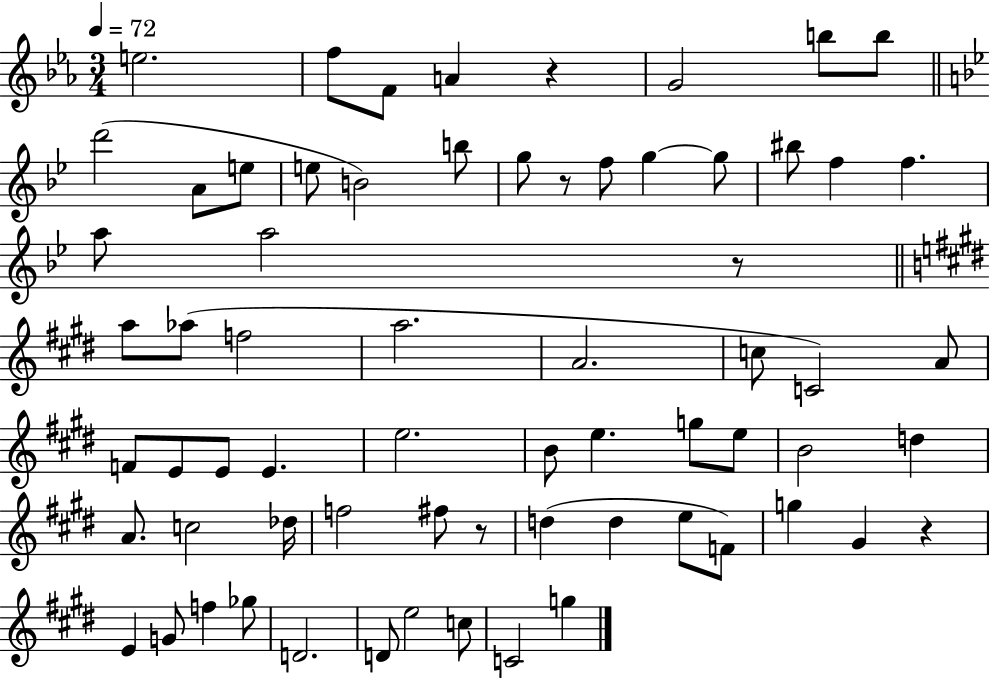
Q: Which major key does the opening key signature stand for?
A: Eb major